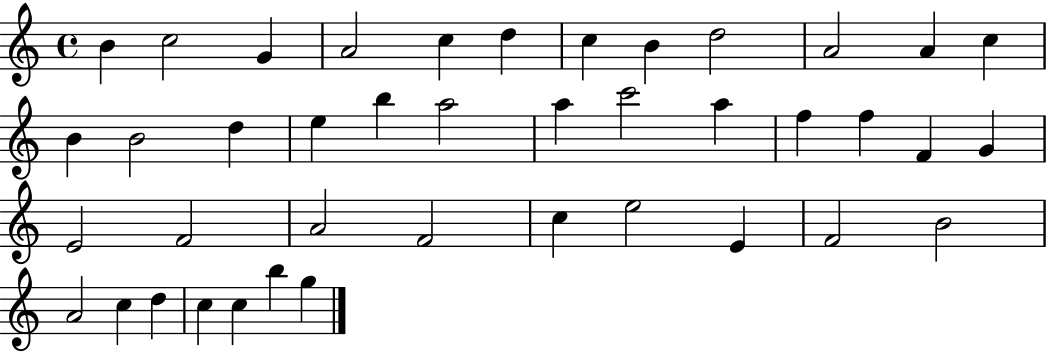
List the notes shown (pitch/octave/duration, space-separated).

B4/q C5/h G4/q A4/h C5/q D5/q C5/q B4/q D5/h A4/h A4/q C5/q B4/q B4/h D5/q E5/q B5/q A5/h A5/q C6/h A5/q F5/q F5/q F4/q G4/q E4/h F4/h A4/h F4/h C5/q E5/h E4/q F4/h B4/h A4/h C5/q D5/q C5/q C5/q B5/q G5/q